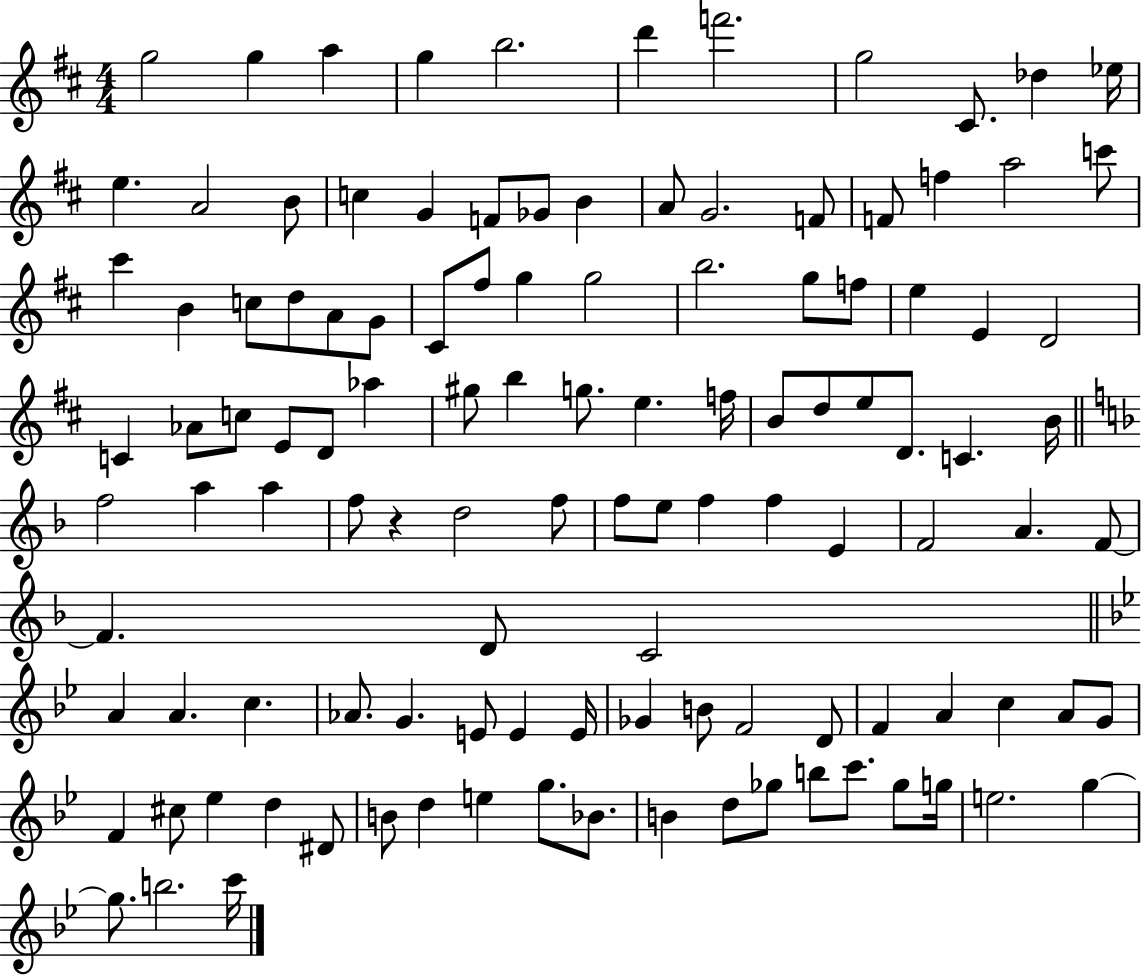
{
  \clef treble
  \numericTimeSignature
  \time 4/4
  \key d \major
  g''2 g''4 a''4 | g''4 b''2. | d'''4 f'''2. | g''2 cis'8. des''4 ees''16 | \break e''4. a'2 b'8 | c''4 g'4 f'8 ges'8 b'4 | a'8 g'2. f'8 | f'8 f''4 a''2 c'''8 | \break cis'''4 b'4 c''8 d''8 a'8 g'8 | cis'8 fis''8 g''4 g''2 | b''2. g''8 f''8 | e''4 e'4 d'2 | \break c'4 aes'8 c''8 e'8 d'8 aes''4 | gis''8 b''4 g''8. e''4. f''16 | b'8 d''8 e''8 d'8. c'4. b'16 | \bar "||" \break \key f \major f''2 a''4 a''4 | f''8 r4 d''2 f''8 | f''8 e''8 f''4 f''4 e'4 | f'2 a'4. f'8~ | \break f'4. d'8 c'2 | \bar "||" \break \key bes \major a'4 a'4. c''4. | aes'8. g'4. e'8 e'4 e'16 | ges'4 b'8 f'2 d'8 | f'4 a'4 c''4 a'8 g'8 | \break f'4 cis''8 ees''4 d''4 dis'8 | b'8 d''4 e''4 g''8. bes'8. | b'4 d''8 ges''8 b''8 c'''8. ges''8 g''16 | e''2. g''4~ | \break g''8. b''2. c'''16 | \bar "|."
}